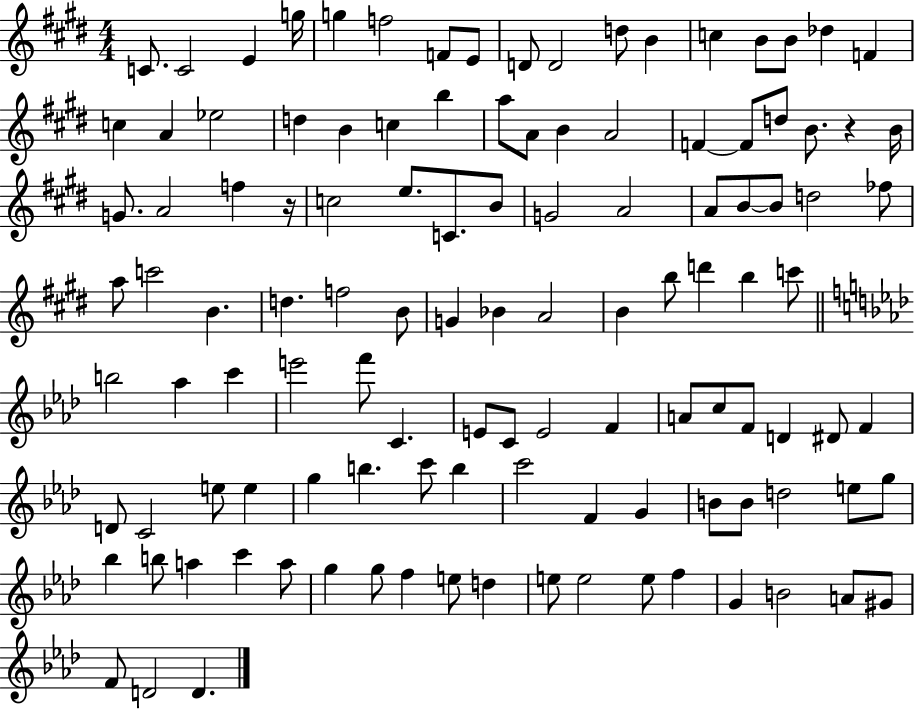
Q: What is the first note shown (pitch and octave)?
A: C4